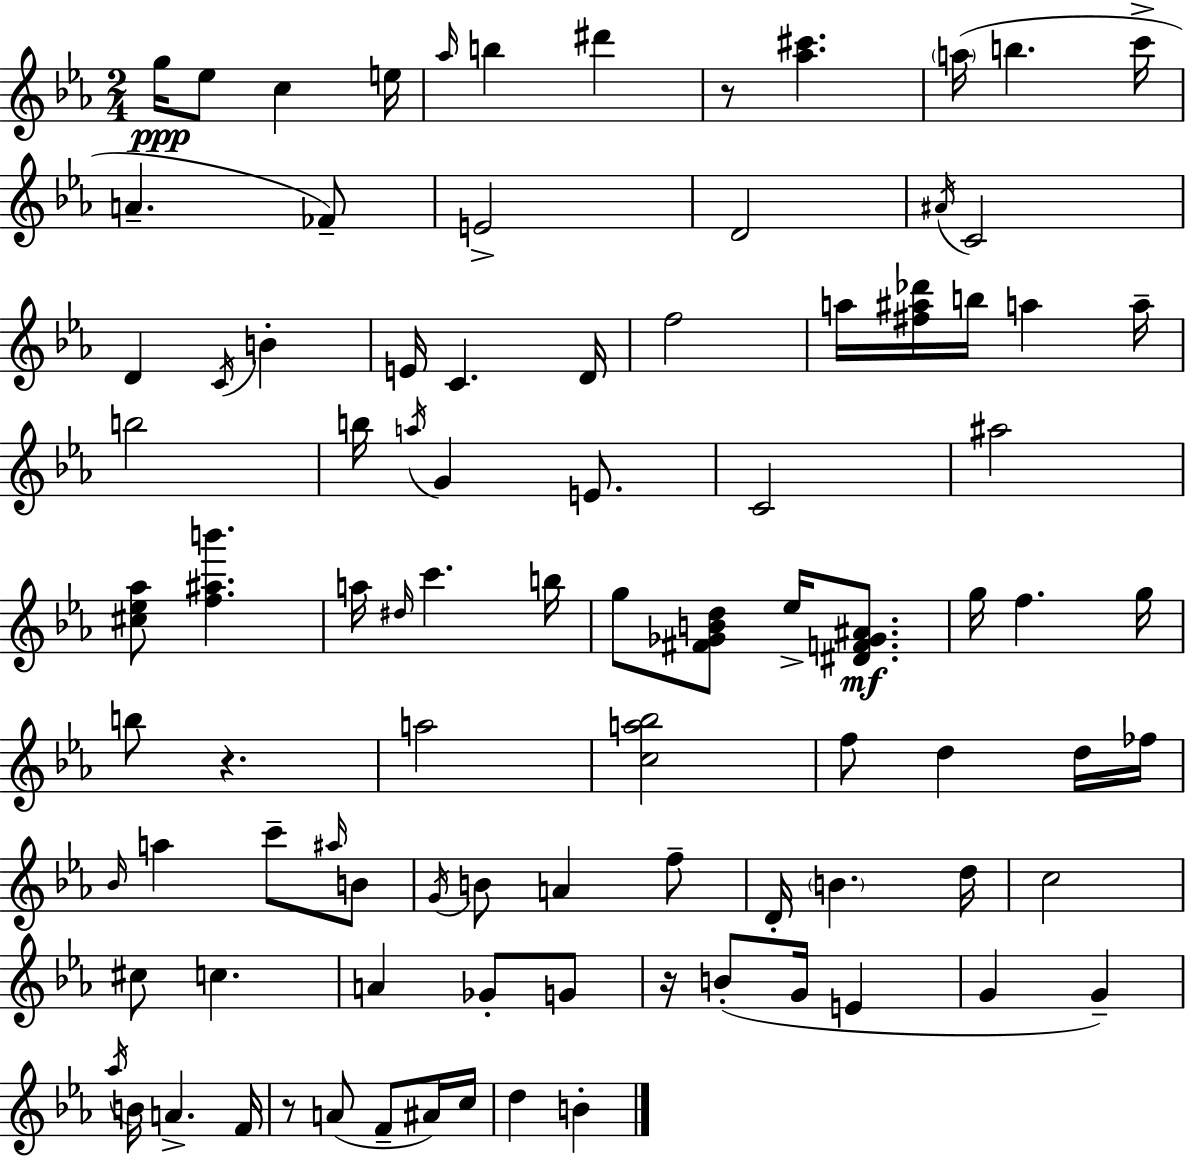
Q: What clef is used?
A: treble